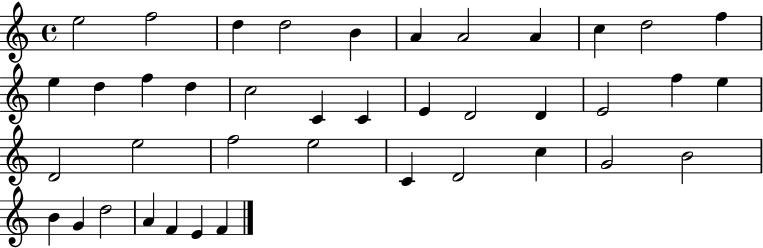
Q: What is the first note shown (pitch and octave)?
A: E5